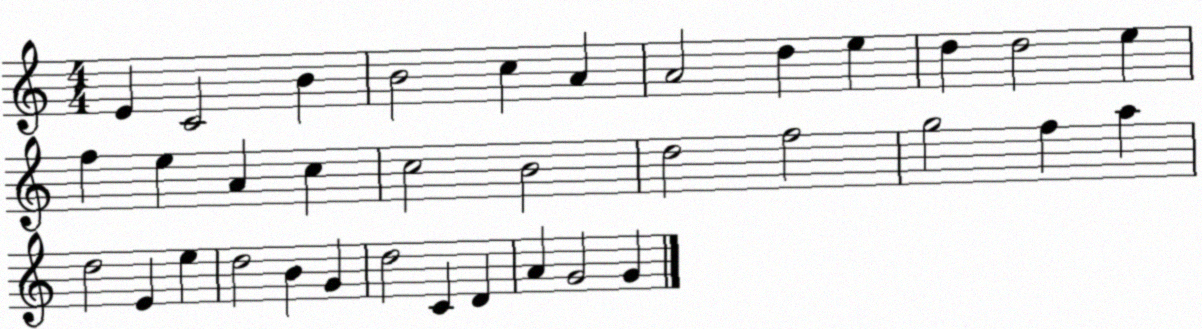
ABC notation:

X:1
T:
M:4/4
L:1/8
K:C
E2 C4 B2 | B4 c2 A2 | A4 d2 e2 | d2 d4 e2 |
f2 e2 A2 c2 | c4 B4 | d4 f4 | g4 f2 a2 |
d4 E2 e2 | d4 B2 G2 | d4 C2 D2 | A2 G4 G2 |]